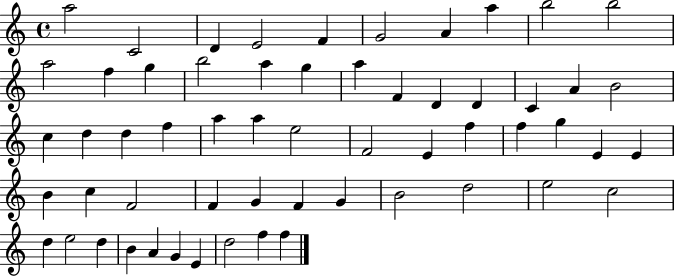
X:1
T:
M:C
L:1/8
K:C
a4 C4 | D2 E4 F2 | G4 A2 a2 | b4 b4 |
a4 f2 g2 | b4 a2 g2 | a2 F2 D2 D2 | C2 A2 B4 |
c2 d2 d2 f2 | a2 a2 e4 | F4 E2 f2 | f2 g2 E2 E2 |
B2 c2 F4 | F2 G2 F2 G2 | B4 d4 | e4 c4 |
d2 e4 d2 | B2 A2 G2 E2 | d4 f2 f2 |]